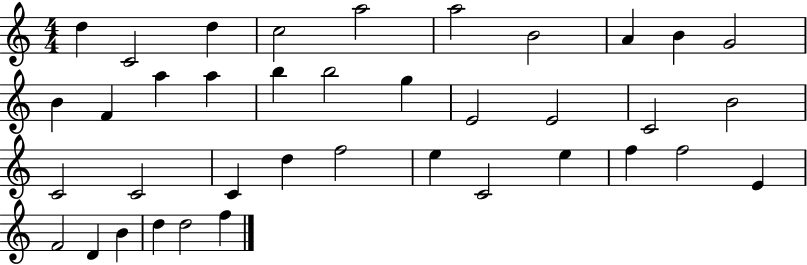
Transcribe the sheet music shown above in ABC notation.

X:1
T:
M:4/4
L:1/8
K:C
d2 C4 d2 | c4 a4 | a4 B4 | A2 B2 G4 |
B2 F2 a2 a2 | b2 b4 g2 | E4 E4 | C4 B4 |
C4 C4 | C2 d2 f4 | e2 C4 e2 | f2 f4 E2 |
F4 D2 B2 | d2 d4 f2 |]